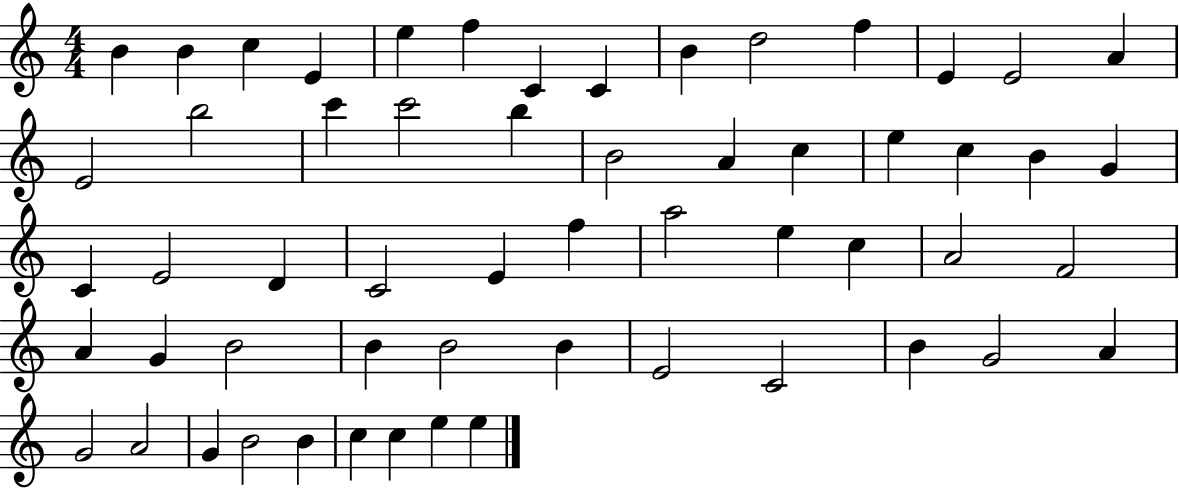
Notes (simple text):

B4/q B4/q C5/q E4/q E5/q F5/q C4/q C4/q B4/q D5/h F5/q E4/q E4/h A4/q E4/h B5/h C6/q C6/h B5/q B4/h A4/q C5/q E5/q C5/q B4/q G4/q C4/q E4/h D4/q C4/h E4/q F5/q A5/h E5/q C5/q A4/h F4/h A4/q G4/q B4/h B4/q B4/h B4/q E4/h C4/h B4/q G4/h A4/q G4/h A4/h G4/q B4/h B4/q C5/q C5/q E5/q E5/q